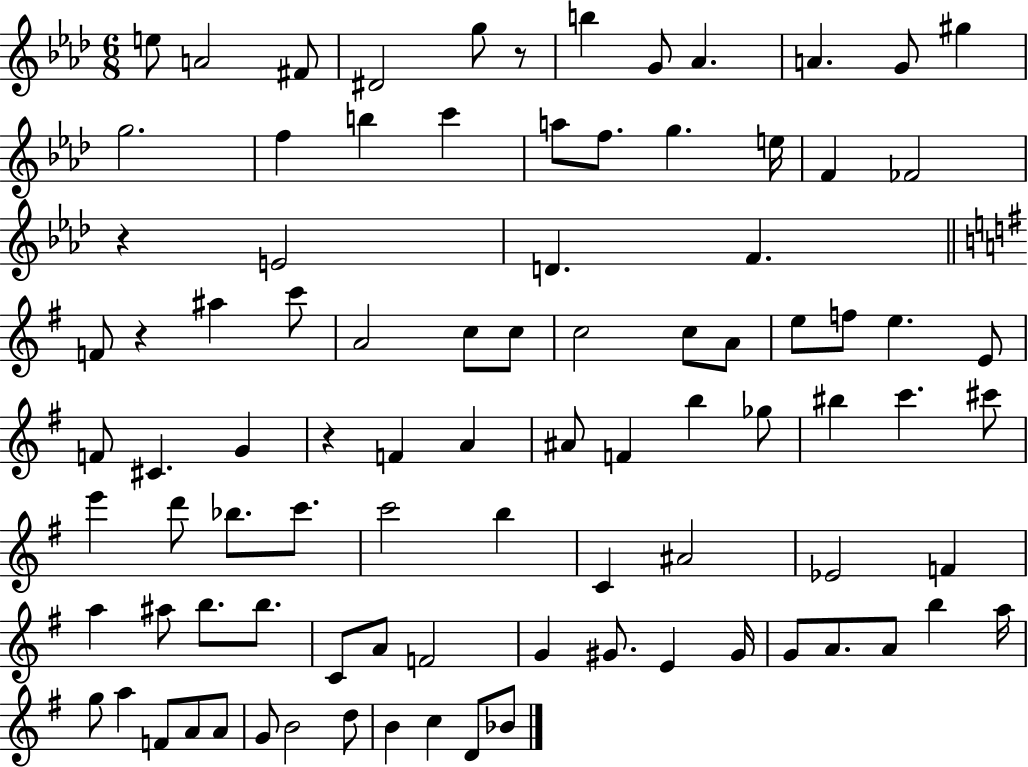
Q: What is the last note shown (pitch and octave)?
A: Bb4